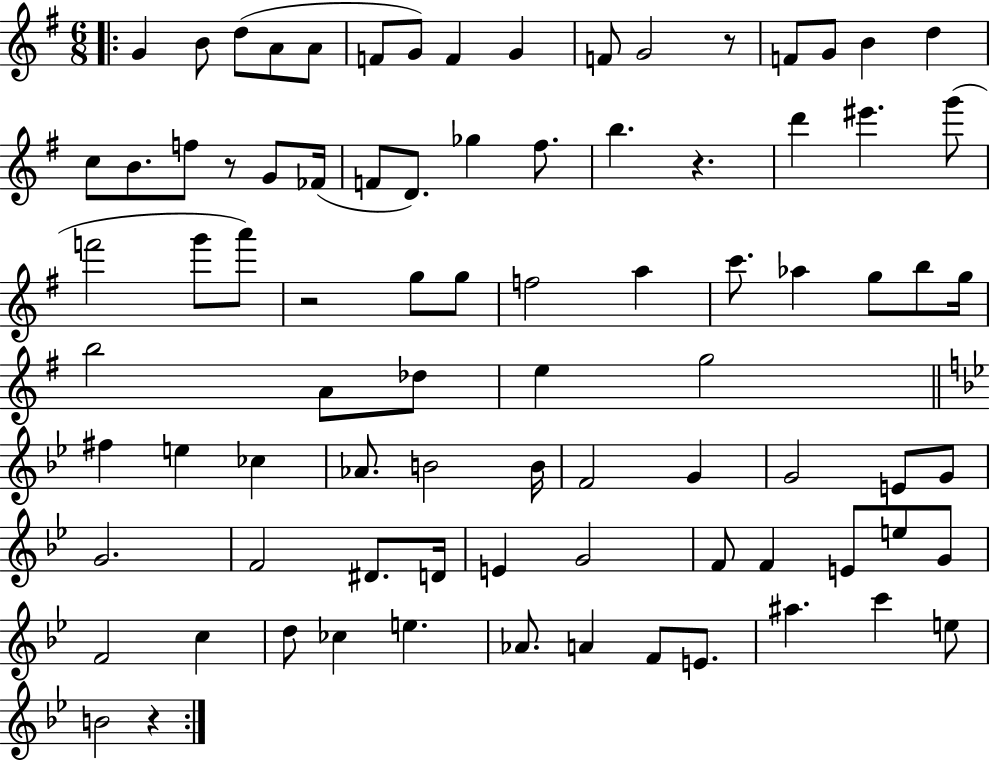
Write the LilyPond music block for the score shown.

{
  \clef treble
  \numericTimeSignature
  \time 6/8
  \key g \major
  \repeat volta 2 { \bar ".|:" g'4 b'8 d''8( a'8 a'8 | f'8 g'8) f'4 g'4 | f'8 g'2 r8 | f'8 g'8 b'4 d''4 | \break c''8 b'8. f''8 r8 g'8 fes'16( | f'8 d'8.) ges''4 fis''8. | b''4. r4. | d'''4 eis'''4. g'''8( | \break f'''2 g'''8 a'''8) | r2 g''8 g''8 | f''2 a''4 | c'''8. aes''4 g''8 b''8 g''16 | \break b''2 a'8 des''8 | e''4 g''2 | \bar "||" \break \key g \minor fis''4 e''4 ces''4 | aes'8. b'2 b'16 | f'2 g'4 | g'2 e'8 g'8 | \break g'2. | f'2 dis'8. d'16 | e'4 g'2 | f'8 f'4 e'8 e''8 g'8 | \break f'2 c''4 | d''8 ces''4 e''4. | aes'8. a'4 f'8 e'8. | ais''4. c'''4 e''8 | \break b'2 r4 | }
}